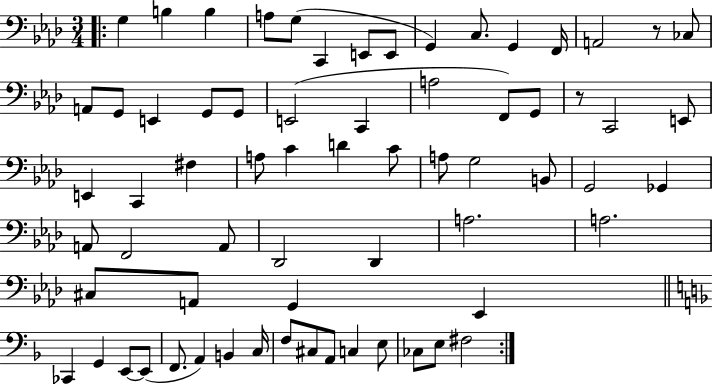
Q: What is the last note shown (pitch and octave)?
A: F#3